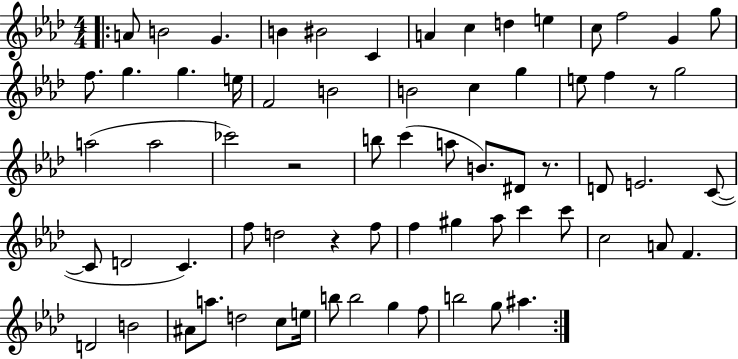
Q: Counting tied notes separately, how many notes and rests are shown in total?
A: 69